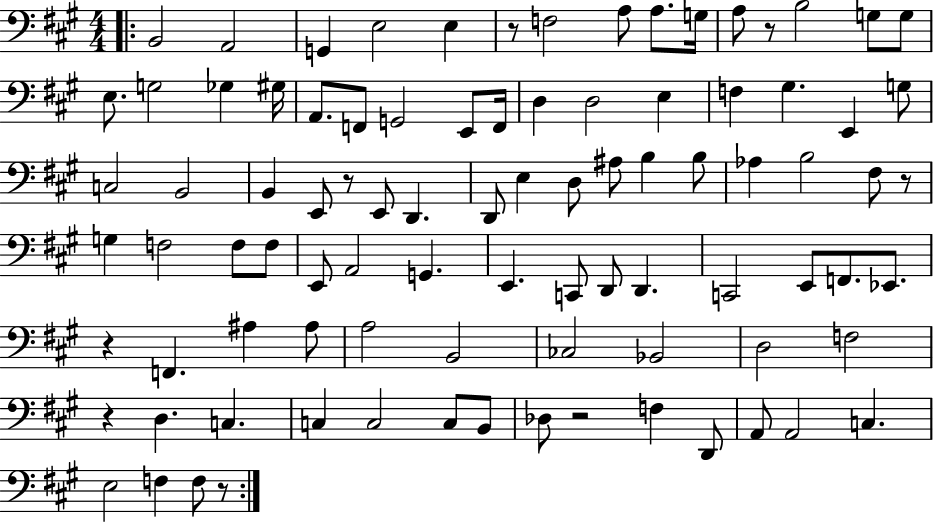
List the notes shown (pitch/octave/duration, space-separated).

B2/h A2/h G2/q E3/h E3/q R/e F3/h A3/e A3/e. G3/s A3/e R/e B3/h G3/e G3/e E3/e. G3/h Gb3/q G#3/s A2/e. F2/e G2/h E2/e F2/s D3/q D3/h E3/q F3/q G#3/q. E2/q G3/e C3/h B2/h B2/q E2/e R/e E2/e D2/q. D2/e E3/q D3/e A#3/e B3/q B3/e Ab3/q B3/h F#3/e R/e G3/q F3/h F3/e F3/e E2/e A2/h G2/q. E2/q. C2/e D2/e D2/q. C2/h E2/e F2/e. Eb2/e. R/q F2/q. A#3/q A#3/e A3/h B2/h Cb3/h Bb2/h D3/h F3/h R/q D3/q. C3/q. C3/q C3/h C3/e B2/e Db3/e R/h F3/q D2/e A2/e A2/h C3/q. E3/h F3/q F3/e R/e